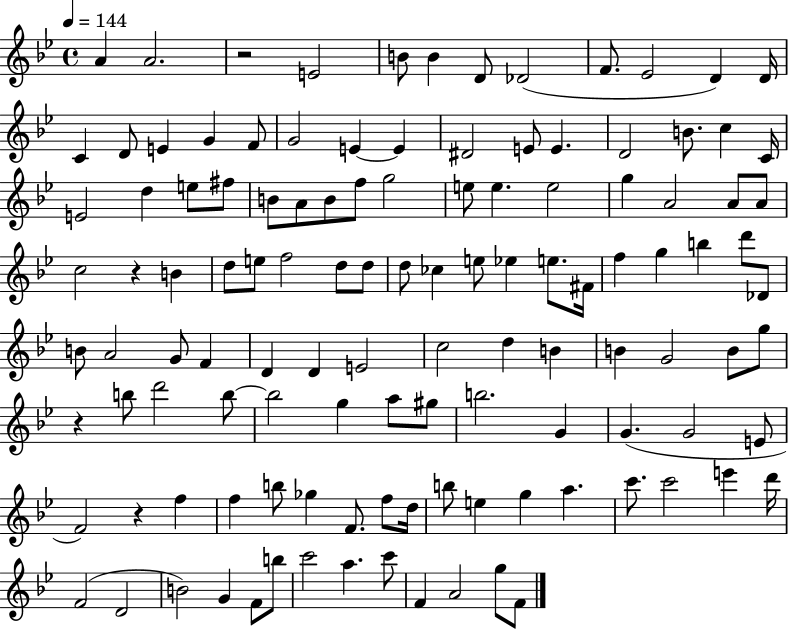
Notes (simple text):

A4/q A4/h. R/h E4/h B4/e B4/q D4/e Db4/h F4/e. Eb4/h D4/q D4/s C4/q D4/e E4/q G4/q F4/e G4/h E4/q E4/q D#4/h E4/e E4/q. D4/h B4/e. C5/q C4/s E4/h D5/q E5/e F#5/e B4/e A4/e B4/e F5/e G5/h E5/e E5/q. E5/h G5/q A4/h A4/e A4/e C5/h R/q B4/q D5/e E5/e F5/h D5/e D5/e D5/e Cb5/q E5/e Eb5/q E5/e. F#4/s F5/q G5/q B5/q D6/e Db4/e B4/e A4/h G4/e F4/q D4/q D4/q E4/h C5/h D5/q B4/q B4/q G4/h B4/e G5/e R/q B5/e D6/h B5/e B5/h G5/q A5/e G#5/e B5/h. G4/q G4/q. G4/h E4/e F4/h R/q F5/q F5/q B5/e Gb5/q F4/e. F5/e D5/s B5/e E5/q G5/q A5/q. C6/e. C6/h E6/q D6/s F4/h D4/h B4/h G4/q F4/e B5/e C6/h A5/q. C6/e F4/q A4/h G5/e F4/e